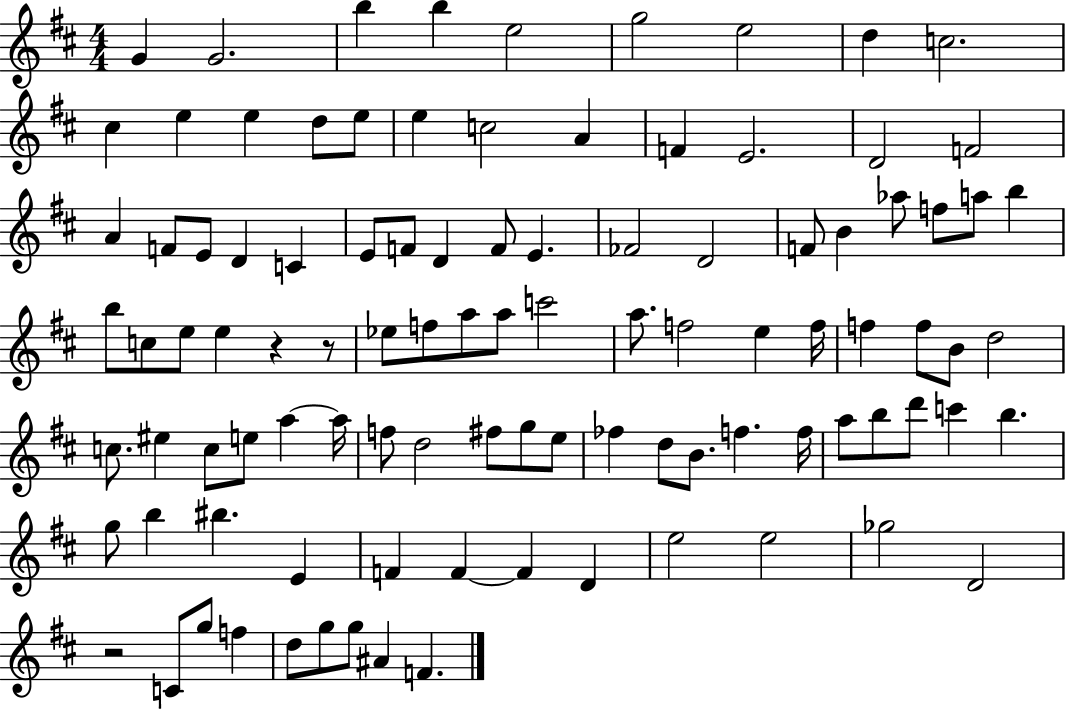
{
  \clef treble
  \numericTimeSignature
  \time 4/4
  \key d \major
  g'4 g'2. | b''4 b''4 e''2 | g''2 e''2 | d''4 c''2. | \break cis''4 e''4 e''4 d''8 e''8 | e''4 c''2 a'4 | f'4 e'2. | d'2 f'2 | \break a'4 f'8 e'8 d'4 c'4 | e'8 f'8 d'4 f'8 e'4. | fes'2 d'2 | f'8 b'4 aes''8 f''8 a''8 b''4 | \break b''8 c''8 e''8 e''4 r4 r8 | ees''8 f''8 a''8 a''8 c'''2 | a''8. f''2 e''4 f''16 | f''4 f''8 b'8 d''2 | \break c''8. eis''4 c''8 e''8 a''4~ a''16 | f''8 d''2 fis''8 g''8 e''8 | fes''4 d''8 b'8. f''4. f''16 | a''8 b''8 d'''8 c'''4 b''4. | \break g''8 b''4 bis''4. e'4 | f'4 f'4~ f'4 d'4 | e''2 e''2 | ges''2 d'2 | \break r2 c'8 g''8 f''4 | d''8 g''8 g''8 ais'4 f'4. | \bar "|."
}